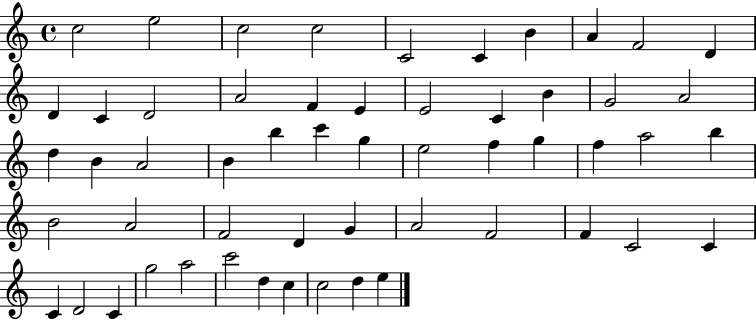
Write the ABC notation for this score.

X:1
T:
M:C
L:1/8
K:C
c4 e4 | c4 c4 | C4 C2 B2 | A2 F4 D2 |
D2 C2 D4 | A4 F2 E2 | E4 C2 B2 | G4 A4 |
d2 B2 A4 | B2 b2 c'2 g2 | e4 f2 g2 | f2 a4 b2 |
B4 A4 | F4 D2 G2 | A4 F4 | F2 C4 C2 |
C2 D4 C2 | g4 a4 | c'4 d2 c2 | c4 d2 e2 |]